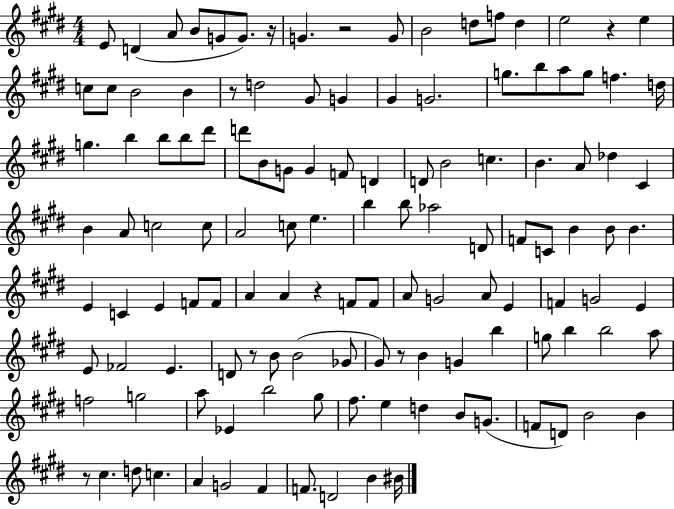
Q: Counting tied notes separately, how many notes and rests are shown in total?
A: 127